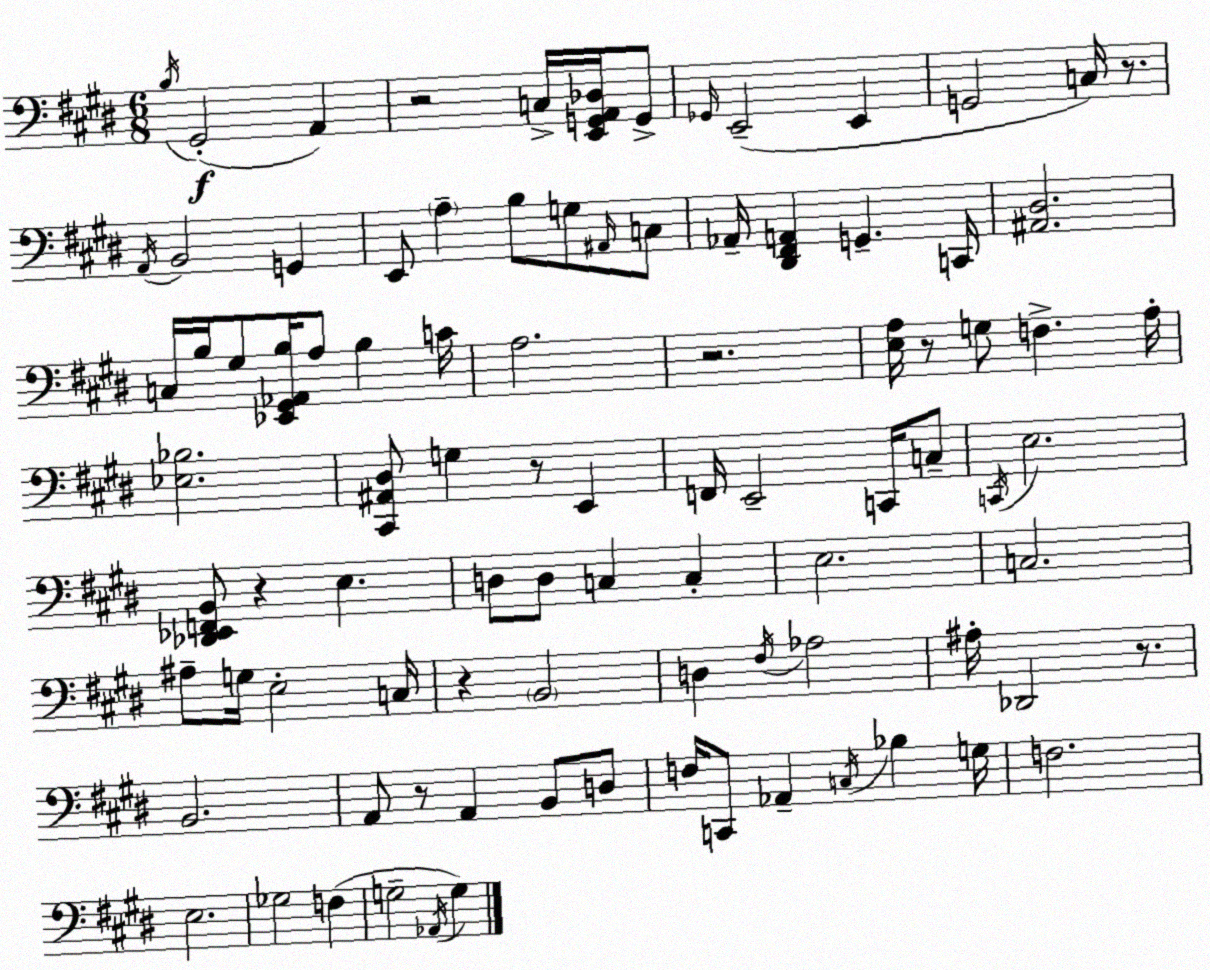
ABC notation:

X:1
T:
M:6/8
L:1/8
K:E clef=bass
{/B,/2} (!f!.G,,4 A,,2) | z4 !accent!=C,/2 [E,,=G,,A,,_D,]/2 !accent!=G,, | {_G,,/2} (!tenuto!E,,4 E,,2 | =G,,4 =C,/2) z3/2 |
{/A,,/2} B,,4 =G,,2 | E,, !tenuto!A,2 B, =G, {^A,,/2} =C, | !tenuto!_A,,/2 [D,,F,,=A,,]2 !tenuto!=G,,3 =C,,/2 | [^A,,D,]6 |
=C,/2 B,/2 G, [_E,,G,,_A,,B,]/2 =A, B,2 =C/2 | A,6 | z6 | [E,A,]/2 z =G, !accent!=F,3 .A,/2 |
[_E,_B,]6 | [C,,^A,,D,] =G,2 z E,,2 | =F,,/2 !tenuto!E,,4 =C,,/2 !tenuto!=C, | {/=C,,/2} E,6 |
[_D,,_E,,=F,,B,,] z2 =E,3 | =D, =D, =C,2 .=C,2 | E,6 | =C,6 |
!tenuto!^A, =G,/2 .E,4 =C,/2 | z2 B,,4 | =D,2 {/F,/2} _A,4 | .^A,/2 _D,,4 z3/2 |
B,,6 | A,, z A,,2 B,, =D, | =F,/2 =C,, !tenuto!_A,,2 {/=C,/2} _B,2 =G,/2 | =F,6 |
E,6 | _G,4 (=F,2 | !tenuto!=G,4 {/_A,,/2} =G,2) |]